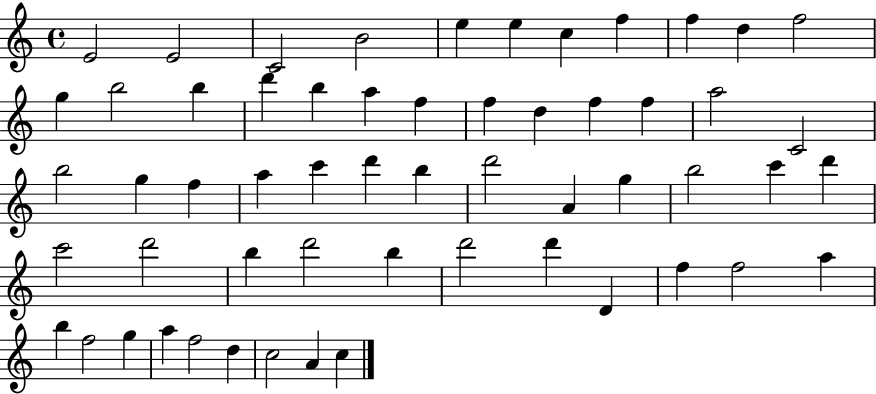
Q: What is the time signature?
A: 4/4